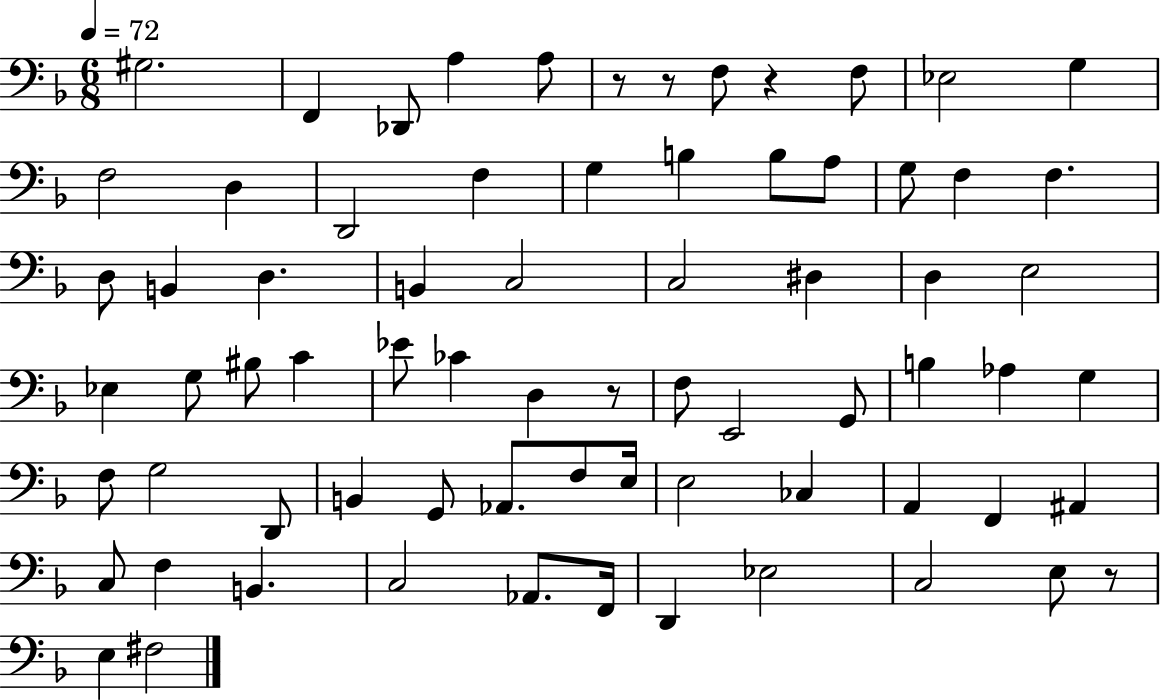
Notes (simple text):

G#3/h. F2/q Db2/e A3/q A3/e R/e R/e F3/e R/q F3/e Eb3/h G3/q F3/h D3/q D2/h F3/q G3/q B3/q B3/e A3/e G3/e F3/q F3/q. D3/e B2/q D3/q. B2/q C3/h C3/h D#3/q D3/q E3/h Eb3/q G3/e B#3/e C4/q Eb4/e Cb4/q D3/q R/e F3/e E2/h G2/e B3/q Ab3/q G3/q F3/e G3/h D2/e B2/q G2/e Ab2/e. F3/e E3/s E3/h Cb3/q A2/q F2/q A#2/q C3/e F3/q B2/q. C3/h Ab2/e. F2/s D2/q Eb3/h C3/h E3/e R/e E3/q F#3/h